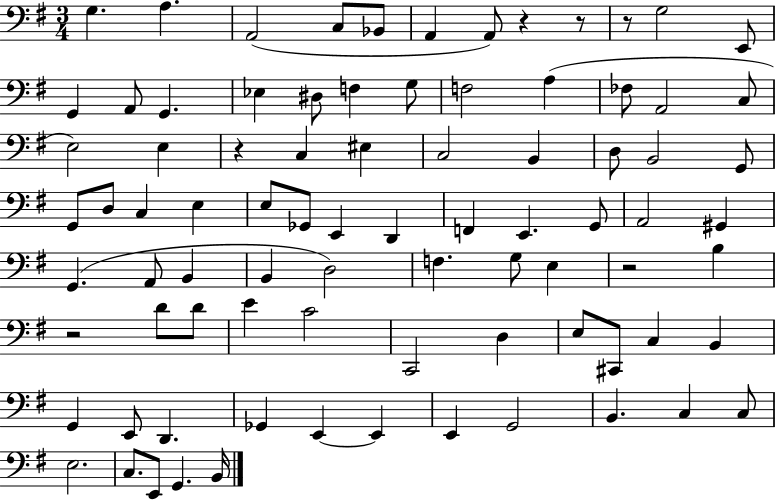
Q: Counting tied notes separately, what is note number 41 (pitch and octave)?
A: G2